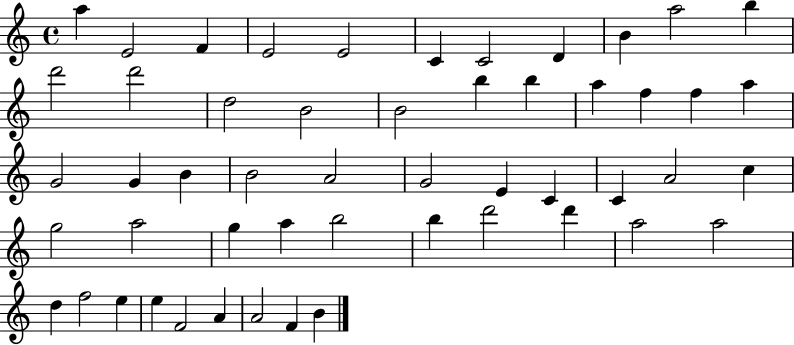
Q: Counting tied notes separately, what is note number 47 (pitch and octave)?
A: E5